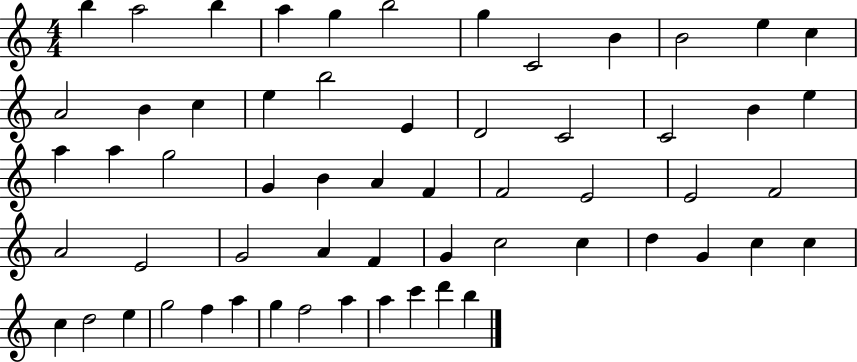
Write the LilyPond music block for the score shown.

{
  \clef treble
  \numericTimeSignature
  \time 4/4
  \key c \major
  b''4 a''2 b''4 | a''4 g''4 b''2 | g''4 c'2 b'4 | b'2 e''4 c''4 | \break a'2 b'4 c''4 | e''4 b''2 e'4 | d'2 c'2 | c'2 b'4 e''4 | \break a''4 a''4 g''2 | g'4 b'4 a'4 f'4 | f'2 e'2 | e'2 f'2 | \break a'2 e'2 | g'2 a'4 f'4 | g'4 c''2 c''4 | d''4 g'4 c''4 c''4 | \break c''4 d''2 e''4 | g''2 f''4 a''4 | g''4 f''2 a''4 | a''4 c'''4 d'''4 b''4 | \break \bar "|."
}